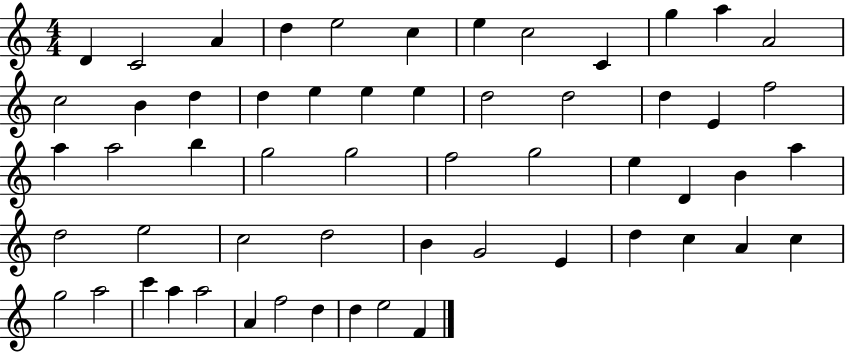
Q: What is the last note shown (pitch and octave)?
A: F4